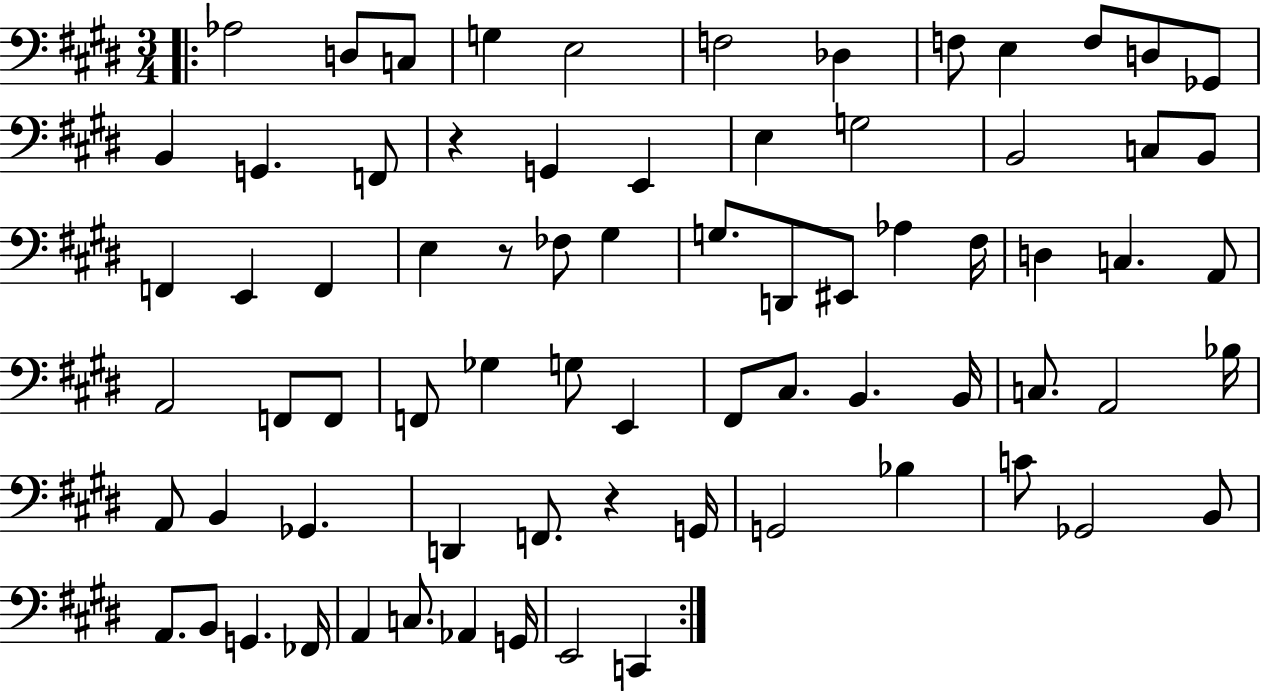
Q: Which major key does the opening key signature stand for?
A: E major